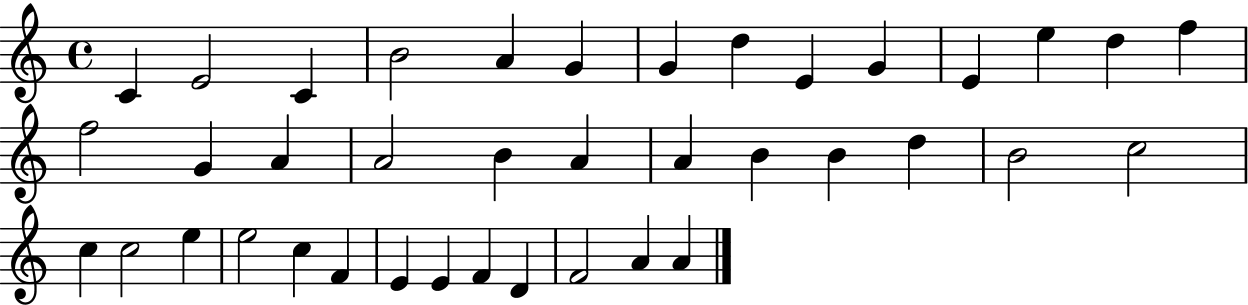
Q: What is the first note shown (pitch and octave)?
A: C4